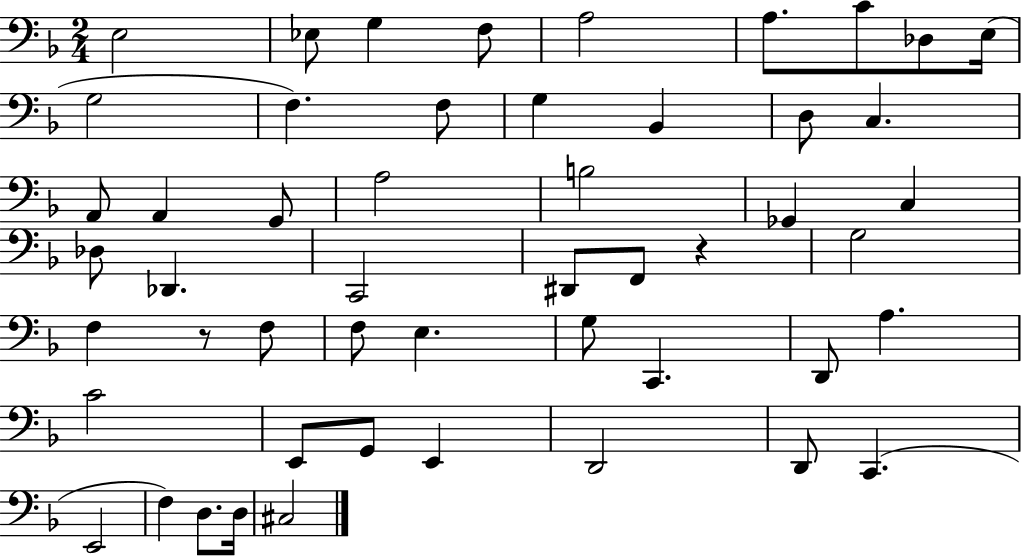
{
  \clef bass
  \numericTimeSignature
  \time 2/4
  \key f \major
  e2 | ees8 g4 f8 | a2 | a8. c'8 des8 e16( | \break g2 | f4.) f8 | g4 bes,4 | d8 c4. | \break a,8 a,4 g,8 | a2 | b2 | ges,4 c4 | \break des8 des,4. | c,2 | dis,8 f,8 r4 | g2 | \break f4 r8 f8 | f8 e4. | g8 c,4. | d,8 a4. | \break c'2 | e,8 g,8 e,4 | d,2 | d,8 c,4.( | \break e,2 | f4) d8. d16 | cis2 | \bar "|."
}